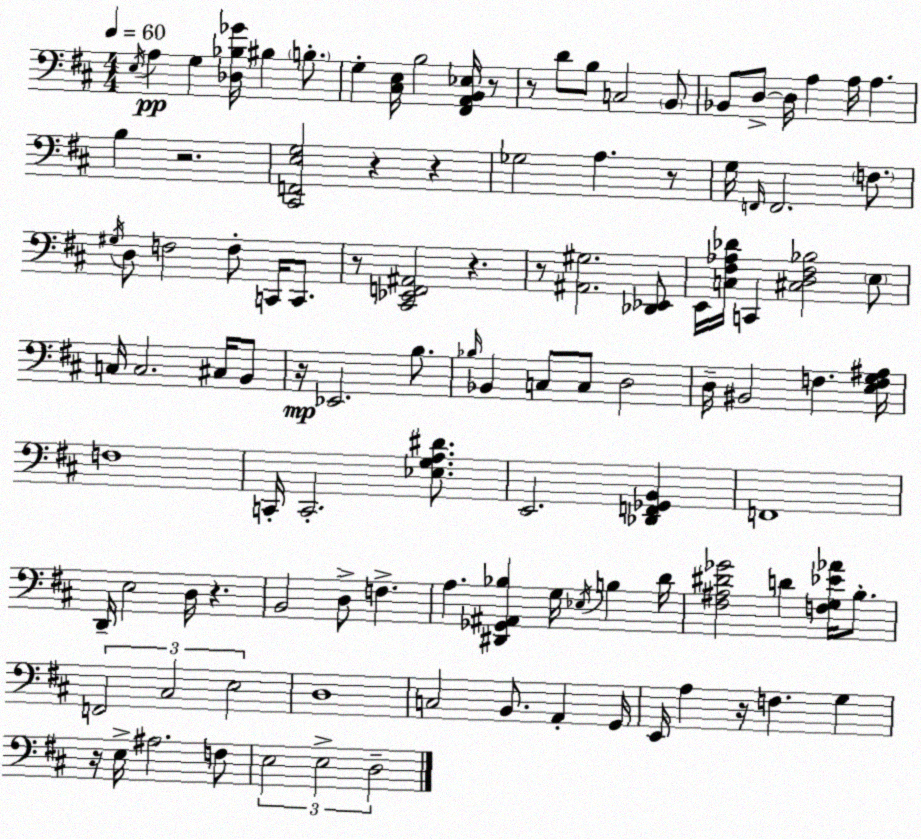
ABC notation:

X:1
T:
M:4/4
L:1/8
Q:1/4=60
K:D clef=bass
{/E,/2} !pp!A,2 G,2 [_D,_B,_G]/2 ^B,2 .=B,3/2 | .G,2 [C,E,]/2 B,4 [F,,A,,B,,_E,]/2 z | z D B, =C,4 B,, | _B,, !accent!D,- D,/2 A,2 A,/2 A,3 |
B,2 z6 | [C,,=F,,E,G,]4 z2 z2 | _G,4 A,3 z | G,/2 {=F,,/2} =F,,6 =F,3/2 |
{/^G,/2} D, =F,4 .=F, =C,,/2 =C,,3/2 | z [C,,_E,,=F,,^A,,]4 z3 | z [^A,,^G,]6 [_D,,_E,,] | E,,/2 [=C,F,_A,_D]/2 =C,,2 [^C,=D,F,_B,]4 E, |
=C,/2 =C,6 ^C,/2 B,, | !mp!z/2 _E,,6 B,3/2 | {_B,/2} _B,,2 =C, =C, D,4 | !tenuto!D,/2 ^B,,4 =F,3 [E,=F,G,^A,]/2 |
=F,8 | .=C,,/2 .=C,,6 [_E,G,A,^D]3/2 | E,,6 [_D,,=F,,_G,,B,,]2 | =F,,8 |
!tenuto!D,,/2 E,4 D,/2 z3 | B,,4 !accent!D, !accent!=F,3 | A,3 [^D,,_G,,^A,,_B,]2 =G,/2 {/_E,/2} =B,2 =D/2 | [F,^A,^D_G]4 =D2 [=F,=G,_E_A]/2 .B,3/2 |
(3=F,,4 C,4 E,4 | D,8 | =C,4 B,,3/2 .A,,2 G,,/2 | E,,/2 A,2 z/2 =F,3 G,2 |
z/2 !accent!E,/2 ^A,6 =F, | (3E,4 !accent!E,4 !tenuto!D,4 |]